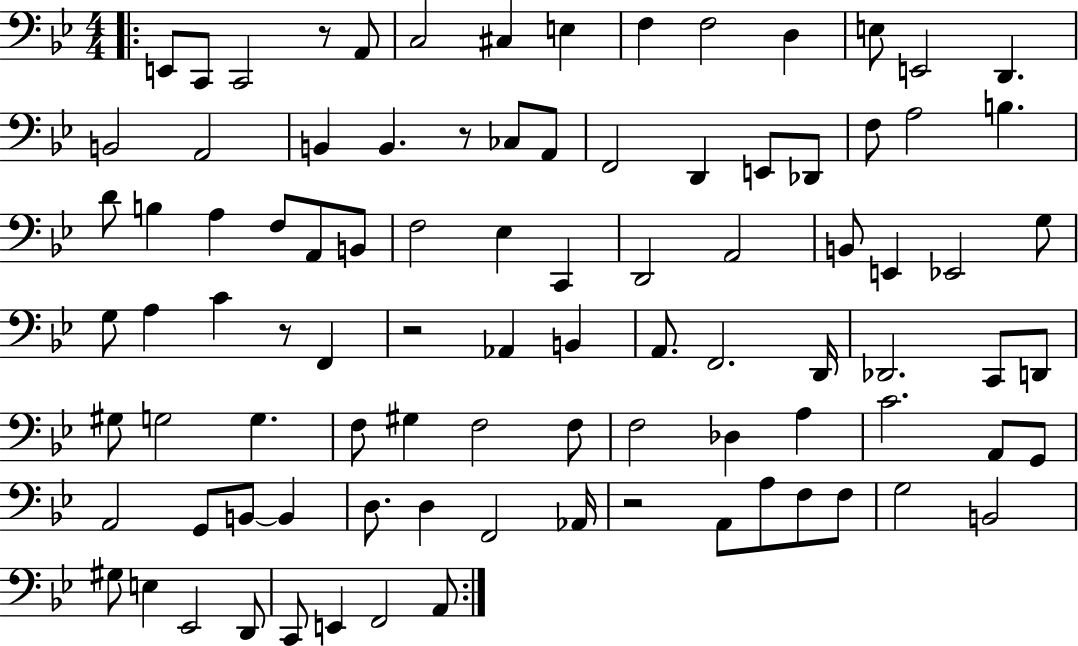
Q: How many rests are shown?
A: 5